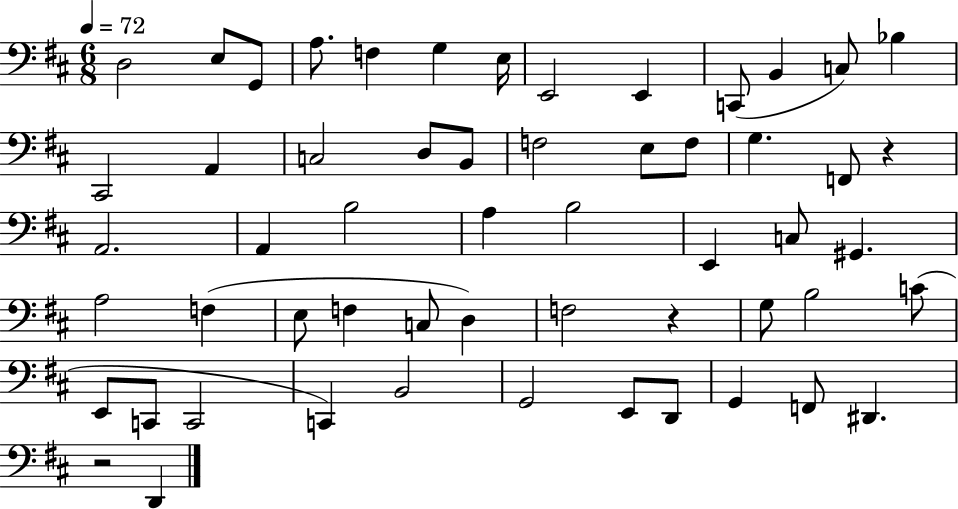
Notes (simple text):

D3/h E3/e G2/e A3/e. F3/q G3/q E3/s E2/h E2/q C2/e B2/q C3/e Bb3/q C#2/h A2/q C3/h D3/e B2/e F3/h E3/e F3/e G3/q. F2/e R/q A2/h. A2/q B3/h A3/q B3/h E2/q C3/e G#2/q. A3/h F3/q E3/e F3/q C3/e D3/q F3/h R/q G3/e B3/h C4/e E2/e C2/e C2/h C2/q B2/h G2/h E2/e D2/e G2/q F2/e D#2/q. R/h D2/q